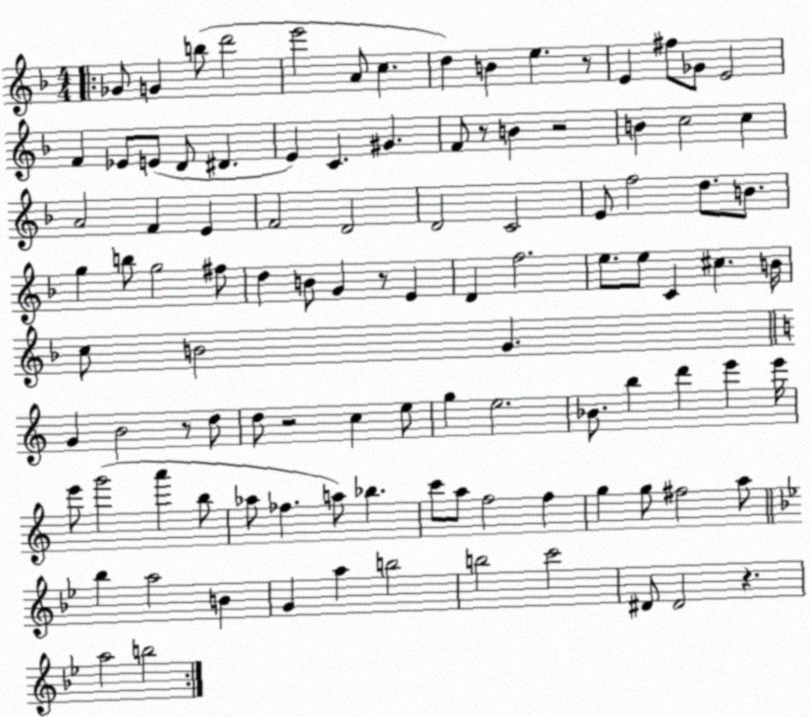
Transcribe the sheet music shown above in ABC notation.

X:1
T:
M:4/4
L:1/8
K:F
|: _G =G2 (=b d'4 | e'4 A c3 | d2) =B2 e3 z | E2 ^f _G E4 |
F2 _E (=E D ^D3 | E2) C3 ^G3 | F z =B2 z4 | =B2 c4 c2 |
A4 F2 E2 | F4 D4 | D4 C4 | E f4 d3/2 =B3/2 |
g2 =b g4 ^f | d2 =B G2 z E2 | D2 f6 | e3/2 e C2 ^c3 =B/2 |
c =B4 G3 ||
K:C
G2 B4 z d | d z4 c2 e | g2 e6 | _B3/2 =b2 d'2 e'2 e'/2 |
e' (g'4 a'2 b | _a _f3 =a) _b3 | c' a f4 f2 | g2 g ^f4 a ||
K:Gm
b2 a4 =B2 | G2 a2 =b4 | =b4 c'4 | ^D ^D4 z3 |
a4 =b4 :|